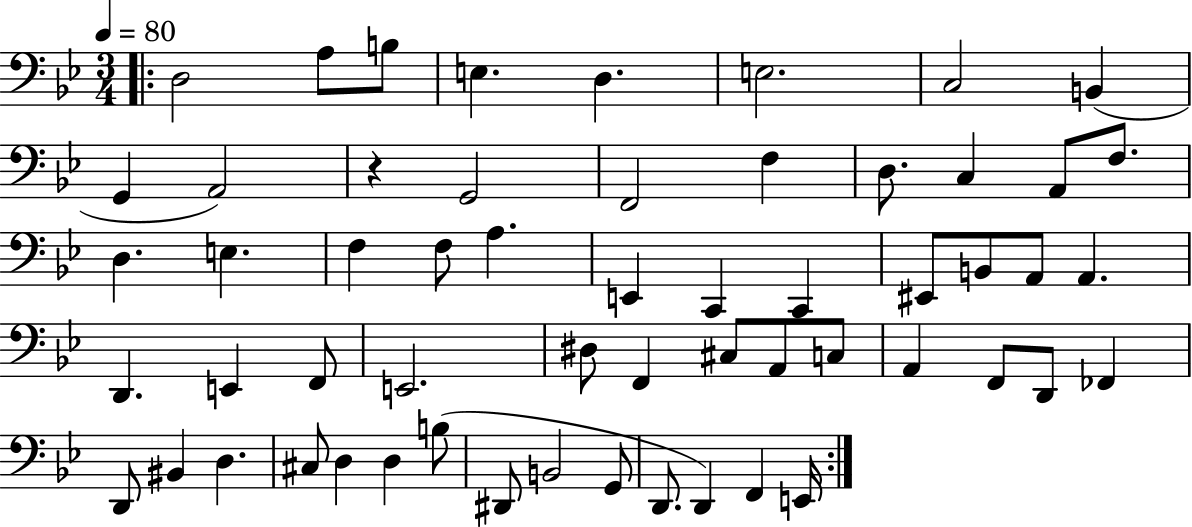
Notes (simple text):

D3/h A3/e B3/e E3/q. D3/q. E3/h. C3/h B2/q G2/q A2/h R/q G2/h F2/h F3/q D3/e. C3/q A2/e F3/e. D3/q. E3/q. F3/q F3/e A3/q. E2/q C2/q C2/q E#2/e B2/e A2/e A2/q. D2/q. E2/q F2/e E2/h. D#3/e F2/q C#3/e A2/e C3/e A2/q F2/e D2/e Fb2/q D2/e B#2/q D3/q. C#3/e D3/q D3/q B3/e D#2/e B2/h G2/e D2/e. D2/q F2/q E2/s